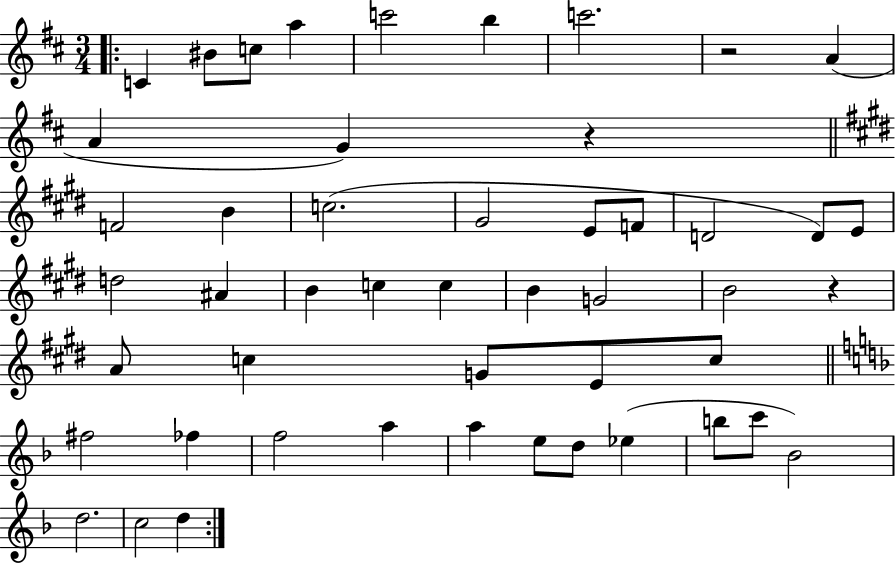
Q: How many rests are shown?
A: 3